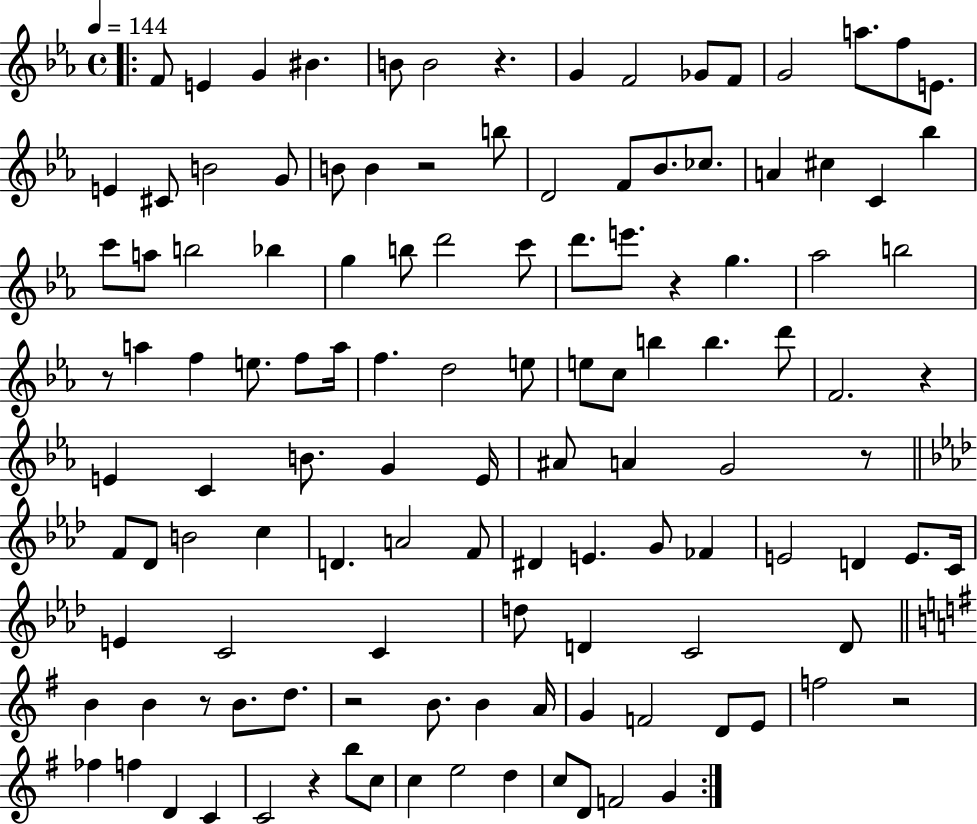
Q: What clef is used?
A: treble